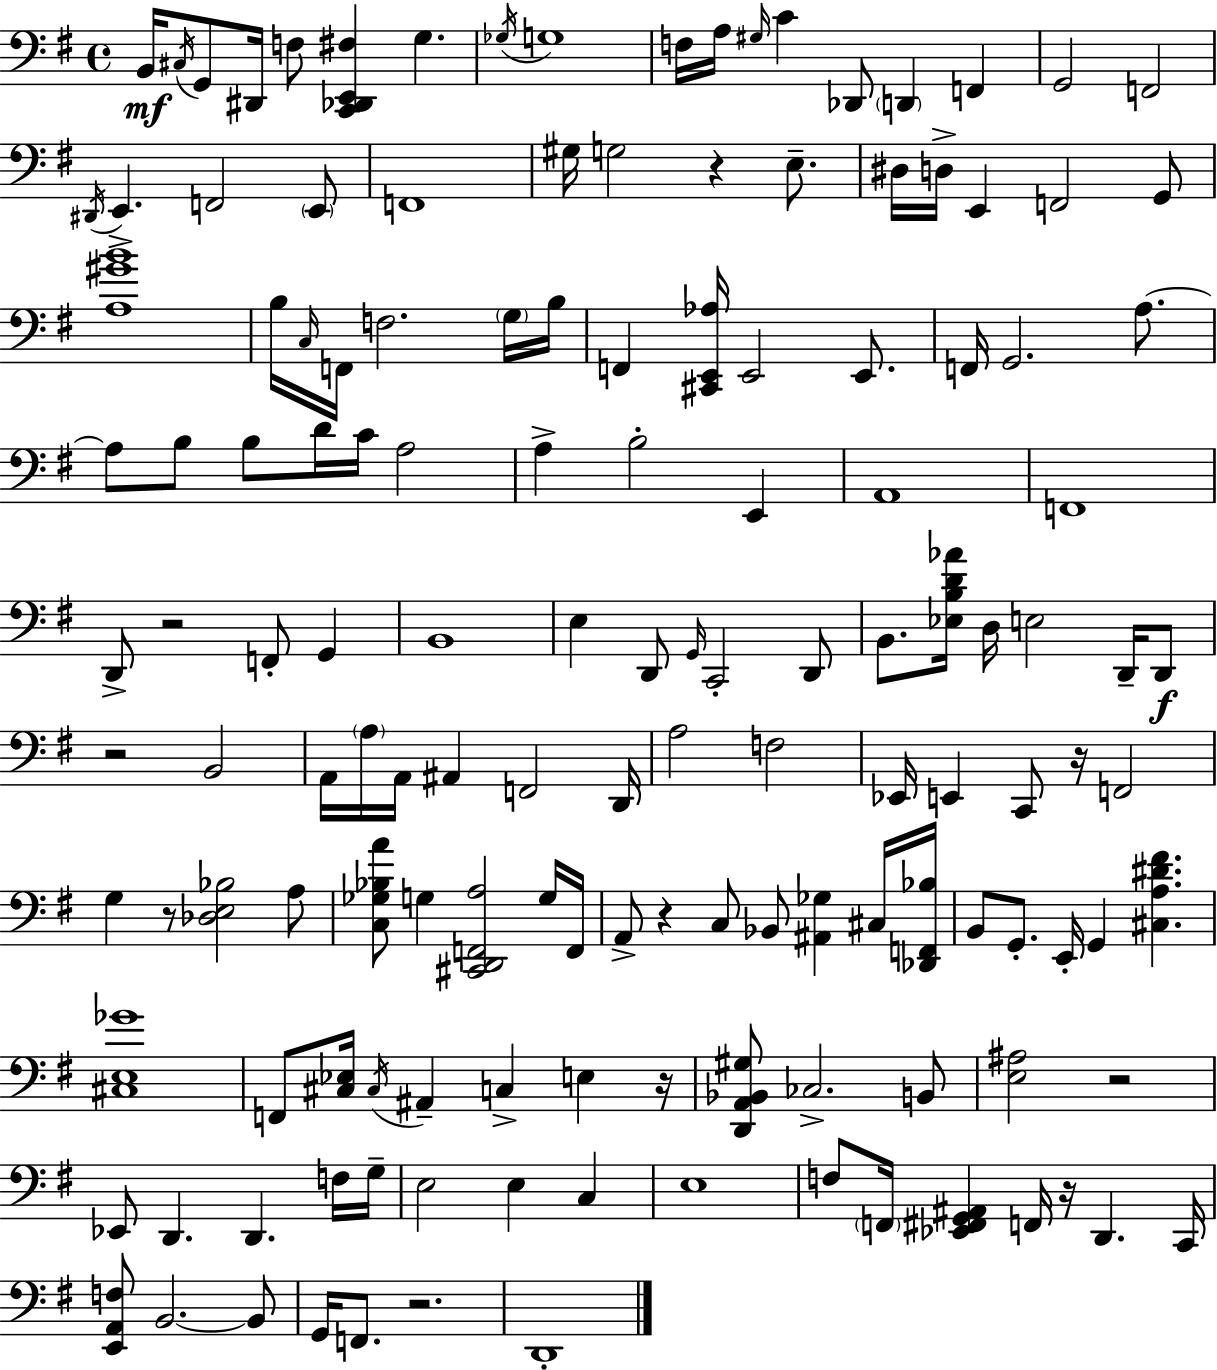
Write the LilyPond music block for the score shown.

{
  \clef bass
  \time 4/4
  \defaultTimeSignature
  \key g \major
  b,16\mf \acciaccatura { cis16 } g,8 dis,16 f8 <c, des, e, fis>4 g4. | \acciaccatura { ges16 } g1 | f16 a16 \grace { gis16 } c'4 des,8 \parenthesize d,4 f,4 | g,2 f,2 | \break \acciaccatura { dis,16 } e,4.-> f,2 \parenthesize e,8 | f,1 | gis16 g2 r4 e8.-- | dis16 d16-> e,4 f,2 g,8 | \break <a gis' b'>1 | b16 \grace { c16 } f,16 f2. \parenthesize g16 b16 | f,4 <cis, e, aes>16 e,2 e,8. | f,16 g,2. a8.~ | \break a8 b8 b8 d'16 c'16 a2 | a4-> b2-. e,4 | a,1 | f,1 | \break d,8-> r2 f,8-. g,4 | b,1 | e4 d,8 \grace { g,16 } c,2-. d,8 | b,8. <ees b d' aes'>16 d16 e2 d,16-- d,8\f | \break r2 b,2 | a,16 \parenthesize a16 a,16 ais,4 f,2 d,16 | a2 f2 | ees,16 e,4 c,8 r16 f,2 | \break g4 r8 <des e bes>2 a8 | <c ges bes a'>8 g4 <cis, d, f, a>2 g16 f,16 | a,8-> r4 c8 bes,8 <ais, ges>4 cis16 <des, f, bes>16 | b,8 g,8.-. e,16-. g,4 <cis a dis' fis'>4. | \break <cis e ges'>1 | f,8 <cis ees>16 \acciaccatura { cis16 } ais,4-- c4-> e4 r16 | <d, a, bes, gis>8 ces2.-> b,8 | <e ais>2 r2 | \break ees,8 d,4. d,4. f16 g16-- | e2 e4 c4 | e1 | f8 \parenthesize f,16 <ees, fis, g, ais,>4 f,16 r16 d,4. c,16 | \break <e, a, f>8 b,2.~ b,8 | g,16 f,8. r2. | d,1-. | \bar "|."
}